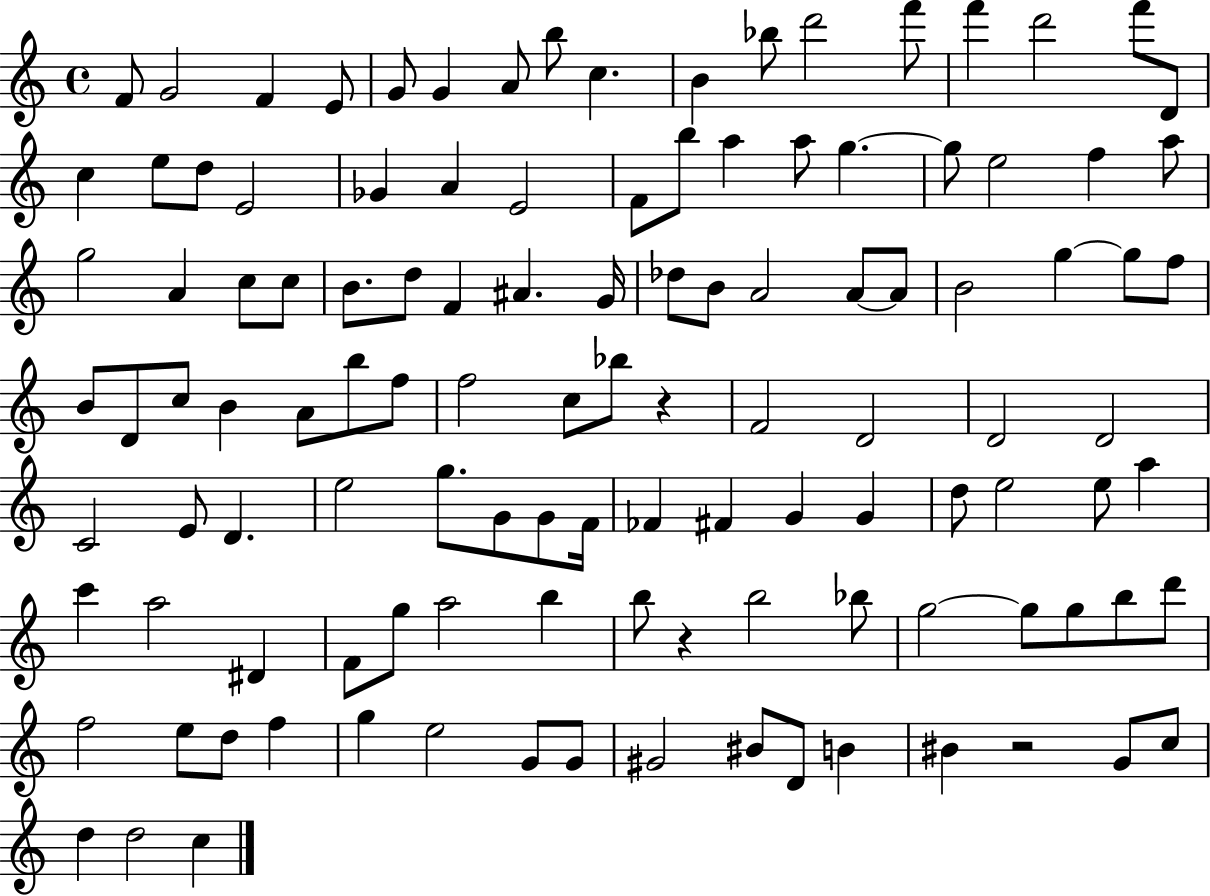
X:1
T:
M:C
L:1/8
K:C
F G4 F2 E | G G2 A b c3 | B2 _b d'4 f' | f'2 d'4 f' D |
c2 e d E4 | _G2 A2 E4 | F b a2 a g3- | g e4 f2 a |
g4 A2 c c | B3/2 d F2 ^A3 G/2 | _d B A4 A- A | B4 g2- g f |
B D c B2 A b f | f4 c _b z2 | F4 D4 | D4 D4 |
C4 E D3 | e4 g3/2 G G F/2 | _F2 ^F2 G2 G2 | d e4 e a2 |
c'2 a4 ^D2 | F g a4 b2 | b z2 b4 _b | g4- g g b d' |
f4 e d f2 | g2 e4 G G | ^G4 ^B D =B2 | ^B2 z4 G c |
d2 d4 c2 |]